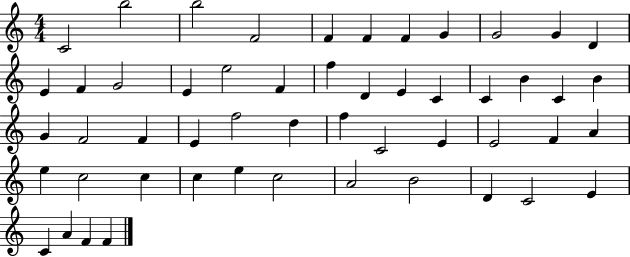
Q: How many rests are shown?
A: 0